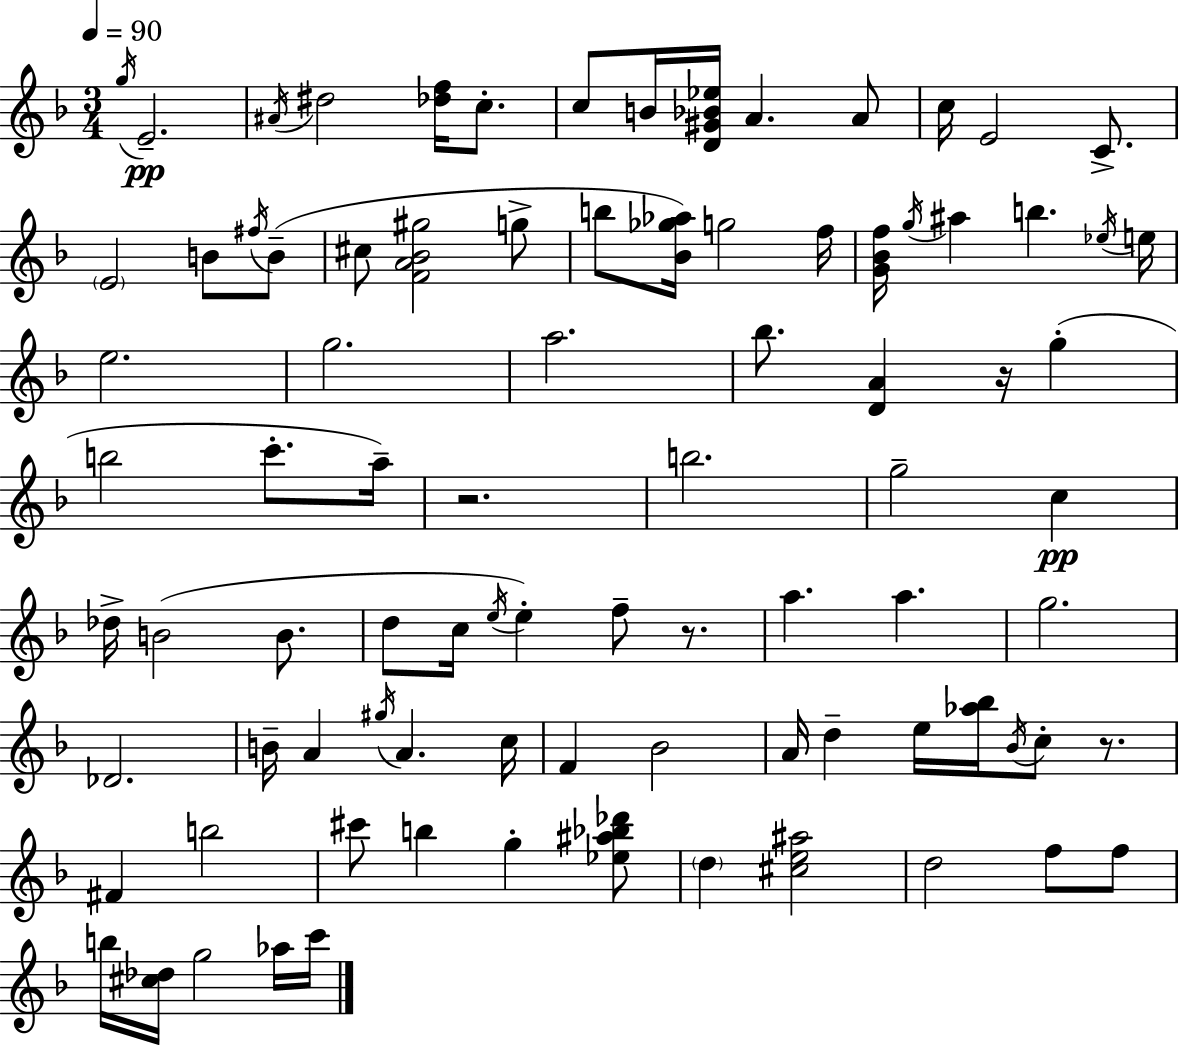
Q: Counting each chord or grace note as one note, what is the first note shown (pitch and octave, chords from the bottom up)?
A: G5